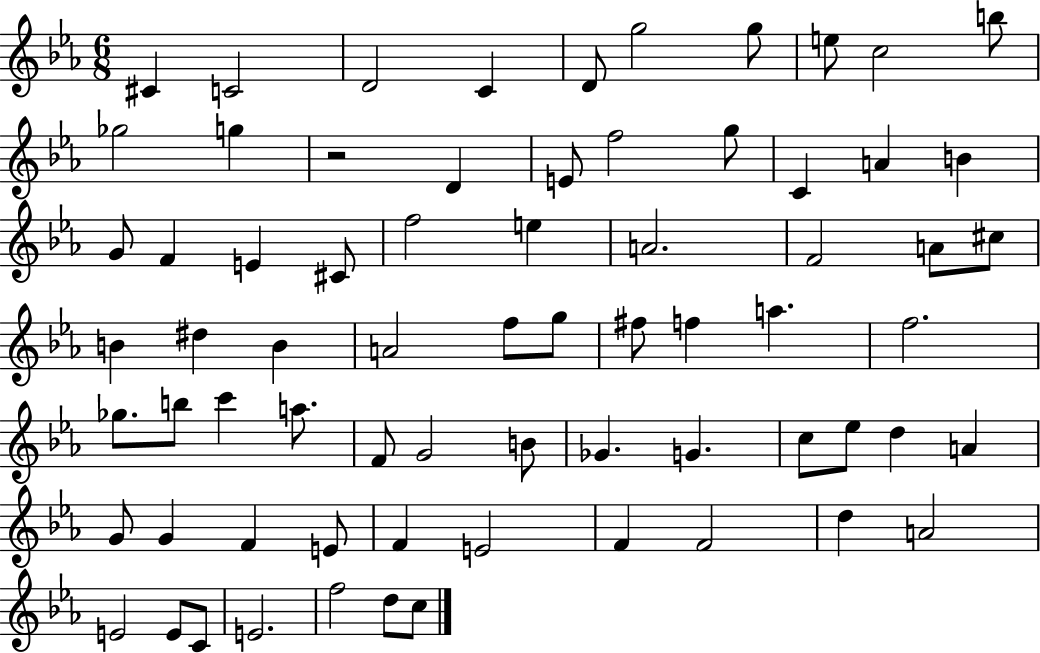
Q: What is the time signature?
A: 6/8